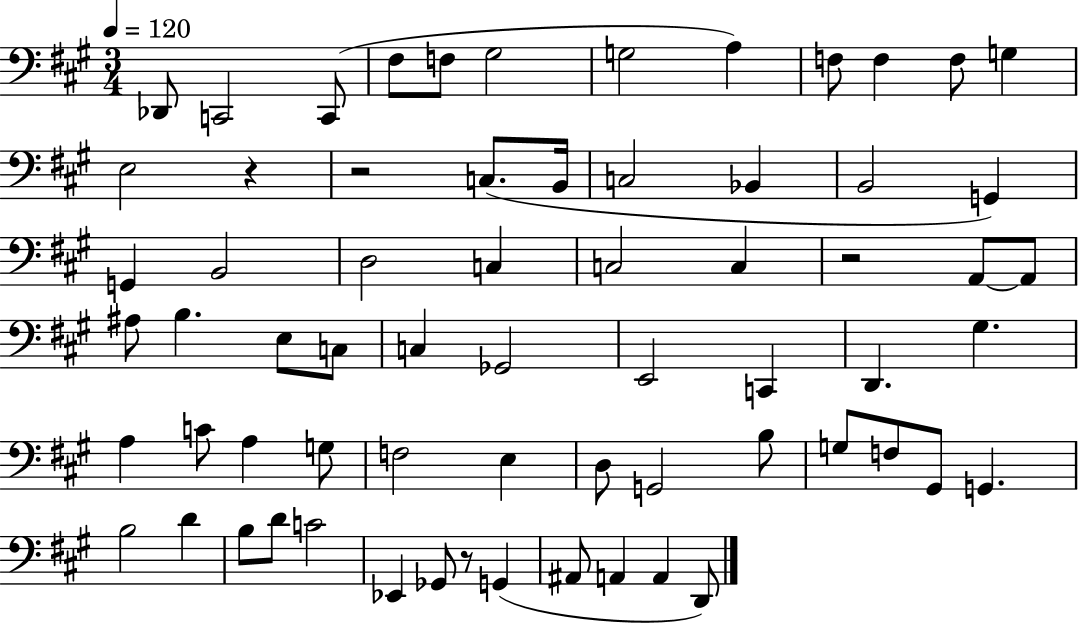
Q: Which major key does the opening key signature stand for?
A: A major